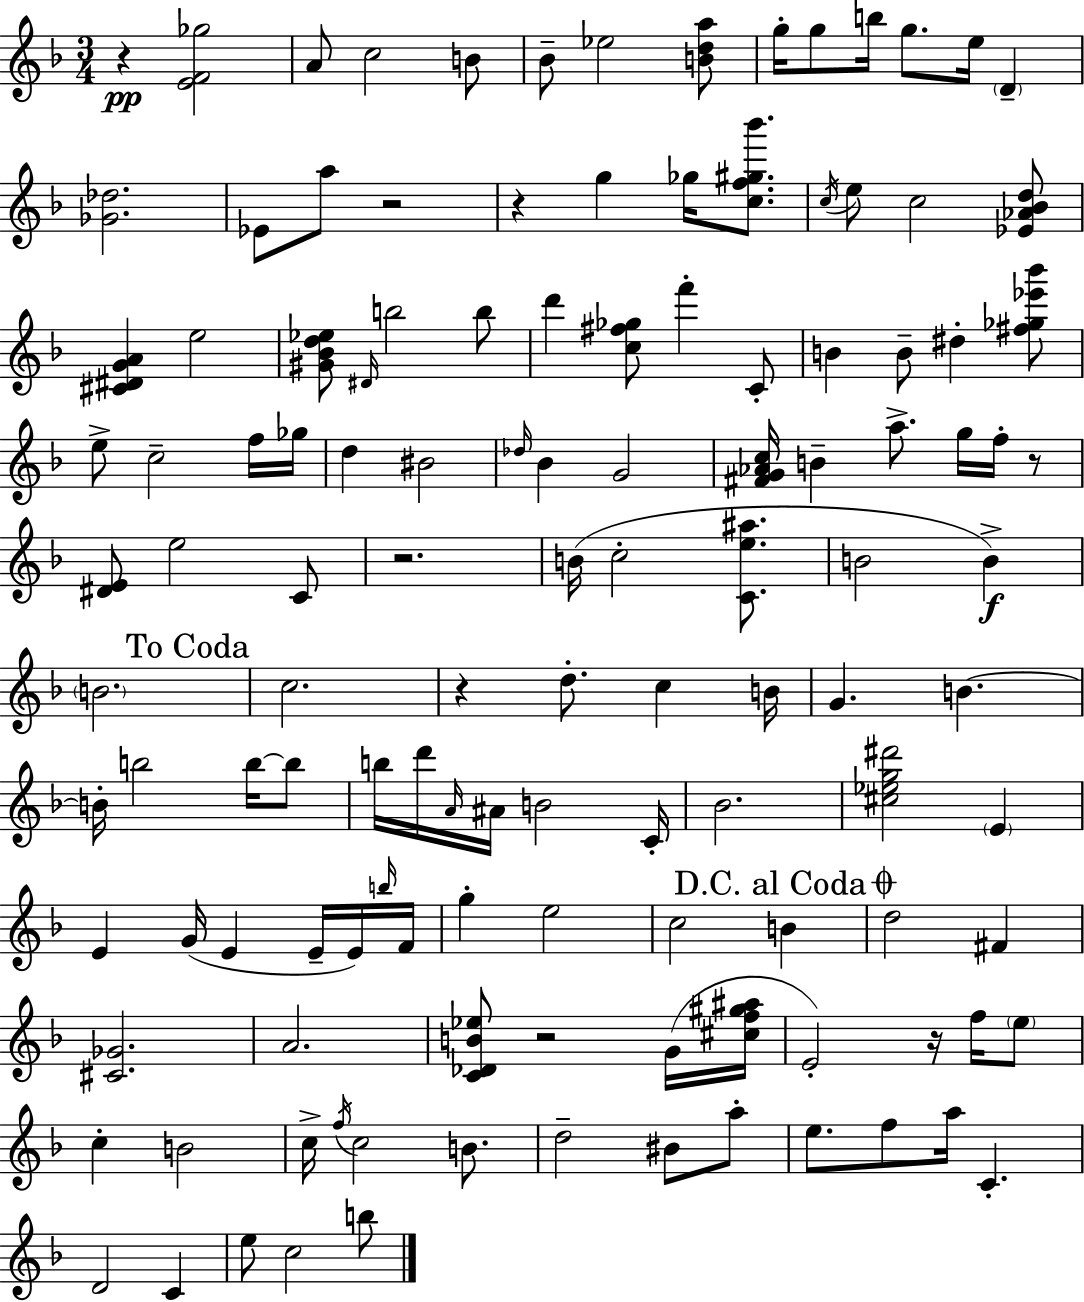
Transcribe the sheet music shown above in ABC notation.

X:1
T:
M:3/4
L:1/8
K:F
!pp!z2 [EF_g]4 | A c4 =B | !tenuto!B _e4 [=Bda] | .g/2 g =b/2 g3/2 e/2 !tenuto!D2 |
[_G_d]6 | _E a z4 | z2 g2 _g/2 [cf^gb']3/2 | {/c/2} e c4 [_E_ABd] |
[^C^DGA]2 e4 | [^GBd_e] {^D/2} =b4 =b | d'2 [c^f_g] .=f'2 .C | =B2 !tenuto!=B .^d2 [^f_g_e'_b'] |
!accent!e !tenuto!c4 f/2 _g/2 | d2 ^B4 | {_d/2} B2 G4 | [^FG_Ac]/2 !tenuto!=B2 !accent!=a3/2 g/2 .=f/2 z |
[^DE] e4 C | z6 | (=B/2 .c4 [Ce^a]3/2 | =B4 !f!!accent!=B2) |
=B6 "^To Coda"| c6 | z2 .d3/2 c2 =B/2 | G3 =B3- |
.=B/2 =b4 =b/2- =b | =b/2 d'/2 {A/2} ^A/2 =B4 .C/2 | B6 | [^c_eg^d']4 =E2 |
E2 (G/2 E2 !tenuto!E/2 E/2) {=b/2} F/2 | .g2 e4 | c4 =B2 "^D.C. al Coda"| !coda!d4 ^F2 |
[^C_G]6 | A6 | [C_D=B_e] z4 (G/2 [^cf^g^a]/2 | .E4) z/2 f/2 e |
.c2 =B4 | !accent!c/2 {/f/2} c4 =B3/2 | !tenuto!d4 ^B .a | e3/2 f a/2 .C3 |
D4 C2 | e c4 =b |]